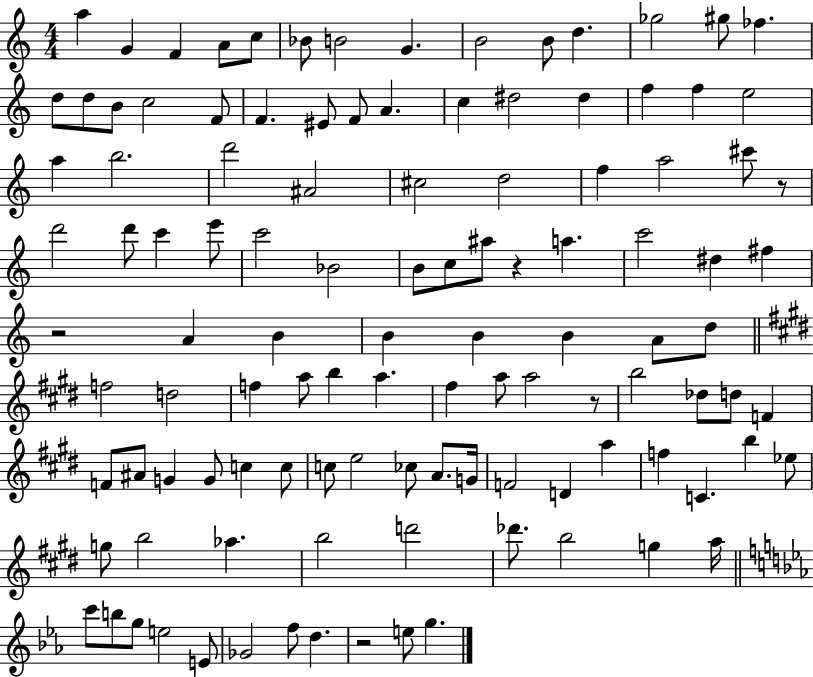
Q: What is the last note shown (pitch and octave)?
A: G5